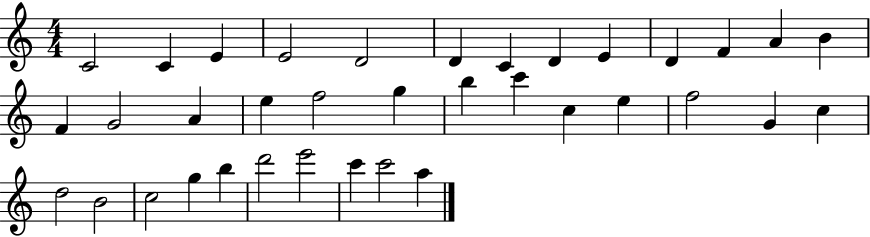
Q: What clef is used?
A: treble